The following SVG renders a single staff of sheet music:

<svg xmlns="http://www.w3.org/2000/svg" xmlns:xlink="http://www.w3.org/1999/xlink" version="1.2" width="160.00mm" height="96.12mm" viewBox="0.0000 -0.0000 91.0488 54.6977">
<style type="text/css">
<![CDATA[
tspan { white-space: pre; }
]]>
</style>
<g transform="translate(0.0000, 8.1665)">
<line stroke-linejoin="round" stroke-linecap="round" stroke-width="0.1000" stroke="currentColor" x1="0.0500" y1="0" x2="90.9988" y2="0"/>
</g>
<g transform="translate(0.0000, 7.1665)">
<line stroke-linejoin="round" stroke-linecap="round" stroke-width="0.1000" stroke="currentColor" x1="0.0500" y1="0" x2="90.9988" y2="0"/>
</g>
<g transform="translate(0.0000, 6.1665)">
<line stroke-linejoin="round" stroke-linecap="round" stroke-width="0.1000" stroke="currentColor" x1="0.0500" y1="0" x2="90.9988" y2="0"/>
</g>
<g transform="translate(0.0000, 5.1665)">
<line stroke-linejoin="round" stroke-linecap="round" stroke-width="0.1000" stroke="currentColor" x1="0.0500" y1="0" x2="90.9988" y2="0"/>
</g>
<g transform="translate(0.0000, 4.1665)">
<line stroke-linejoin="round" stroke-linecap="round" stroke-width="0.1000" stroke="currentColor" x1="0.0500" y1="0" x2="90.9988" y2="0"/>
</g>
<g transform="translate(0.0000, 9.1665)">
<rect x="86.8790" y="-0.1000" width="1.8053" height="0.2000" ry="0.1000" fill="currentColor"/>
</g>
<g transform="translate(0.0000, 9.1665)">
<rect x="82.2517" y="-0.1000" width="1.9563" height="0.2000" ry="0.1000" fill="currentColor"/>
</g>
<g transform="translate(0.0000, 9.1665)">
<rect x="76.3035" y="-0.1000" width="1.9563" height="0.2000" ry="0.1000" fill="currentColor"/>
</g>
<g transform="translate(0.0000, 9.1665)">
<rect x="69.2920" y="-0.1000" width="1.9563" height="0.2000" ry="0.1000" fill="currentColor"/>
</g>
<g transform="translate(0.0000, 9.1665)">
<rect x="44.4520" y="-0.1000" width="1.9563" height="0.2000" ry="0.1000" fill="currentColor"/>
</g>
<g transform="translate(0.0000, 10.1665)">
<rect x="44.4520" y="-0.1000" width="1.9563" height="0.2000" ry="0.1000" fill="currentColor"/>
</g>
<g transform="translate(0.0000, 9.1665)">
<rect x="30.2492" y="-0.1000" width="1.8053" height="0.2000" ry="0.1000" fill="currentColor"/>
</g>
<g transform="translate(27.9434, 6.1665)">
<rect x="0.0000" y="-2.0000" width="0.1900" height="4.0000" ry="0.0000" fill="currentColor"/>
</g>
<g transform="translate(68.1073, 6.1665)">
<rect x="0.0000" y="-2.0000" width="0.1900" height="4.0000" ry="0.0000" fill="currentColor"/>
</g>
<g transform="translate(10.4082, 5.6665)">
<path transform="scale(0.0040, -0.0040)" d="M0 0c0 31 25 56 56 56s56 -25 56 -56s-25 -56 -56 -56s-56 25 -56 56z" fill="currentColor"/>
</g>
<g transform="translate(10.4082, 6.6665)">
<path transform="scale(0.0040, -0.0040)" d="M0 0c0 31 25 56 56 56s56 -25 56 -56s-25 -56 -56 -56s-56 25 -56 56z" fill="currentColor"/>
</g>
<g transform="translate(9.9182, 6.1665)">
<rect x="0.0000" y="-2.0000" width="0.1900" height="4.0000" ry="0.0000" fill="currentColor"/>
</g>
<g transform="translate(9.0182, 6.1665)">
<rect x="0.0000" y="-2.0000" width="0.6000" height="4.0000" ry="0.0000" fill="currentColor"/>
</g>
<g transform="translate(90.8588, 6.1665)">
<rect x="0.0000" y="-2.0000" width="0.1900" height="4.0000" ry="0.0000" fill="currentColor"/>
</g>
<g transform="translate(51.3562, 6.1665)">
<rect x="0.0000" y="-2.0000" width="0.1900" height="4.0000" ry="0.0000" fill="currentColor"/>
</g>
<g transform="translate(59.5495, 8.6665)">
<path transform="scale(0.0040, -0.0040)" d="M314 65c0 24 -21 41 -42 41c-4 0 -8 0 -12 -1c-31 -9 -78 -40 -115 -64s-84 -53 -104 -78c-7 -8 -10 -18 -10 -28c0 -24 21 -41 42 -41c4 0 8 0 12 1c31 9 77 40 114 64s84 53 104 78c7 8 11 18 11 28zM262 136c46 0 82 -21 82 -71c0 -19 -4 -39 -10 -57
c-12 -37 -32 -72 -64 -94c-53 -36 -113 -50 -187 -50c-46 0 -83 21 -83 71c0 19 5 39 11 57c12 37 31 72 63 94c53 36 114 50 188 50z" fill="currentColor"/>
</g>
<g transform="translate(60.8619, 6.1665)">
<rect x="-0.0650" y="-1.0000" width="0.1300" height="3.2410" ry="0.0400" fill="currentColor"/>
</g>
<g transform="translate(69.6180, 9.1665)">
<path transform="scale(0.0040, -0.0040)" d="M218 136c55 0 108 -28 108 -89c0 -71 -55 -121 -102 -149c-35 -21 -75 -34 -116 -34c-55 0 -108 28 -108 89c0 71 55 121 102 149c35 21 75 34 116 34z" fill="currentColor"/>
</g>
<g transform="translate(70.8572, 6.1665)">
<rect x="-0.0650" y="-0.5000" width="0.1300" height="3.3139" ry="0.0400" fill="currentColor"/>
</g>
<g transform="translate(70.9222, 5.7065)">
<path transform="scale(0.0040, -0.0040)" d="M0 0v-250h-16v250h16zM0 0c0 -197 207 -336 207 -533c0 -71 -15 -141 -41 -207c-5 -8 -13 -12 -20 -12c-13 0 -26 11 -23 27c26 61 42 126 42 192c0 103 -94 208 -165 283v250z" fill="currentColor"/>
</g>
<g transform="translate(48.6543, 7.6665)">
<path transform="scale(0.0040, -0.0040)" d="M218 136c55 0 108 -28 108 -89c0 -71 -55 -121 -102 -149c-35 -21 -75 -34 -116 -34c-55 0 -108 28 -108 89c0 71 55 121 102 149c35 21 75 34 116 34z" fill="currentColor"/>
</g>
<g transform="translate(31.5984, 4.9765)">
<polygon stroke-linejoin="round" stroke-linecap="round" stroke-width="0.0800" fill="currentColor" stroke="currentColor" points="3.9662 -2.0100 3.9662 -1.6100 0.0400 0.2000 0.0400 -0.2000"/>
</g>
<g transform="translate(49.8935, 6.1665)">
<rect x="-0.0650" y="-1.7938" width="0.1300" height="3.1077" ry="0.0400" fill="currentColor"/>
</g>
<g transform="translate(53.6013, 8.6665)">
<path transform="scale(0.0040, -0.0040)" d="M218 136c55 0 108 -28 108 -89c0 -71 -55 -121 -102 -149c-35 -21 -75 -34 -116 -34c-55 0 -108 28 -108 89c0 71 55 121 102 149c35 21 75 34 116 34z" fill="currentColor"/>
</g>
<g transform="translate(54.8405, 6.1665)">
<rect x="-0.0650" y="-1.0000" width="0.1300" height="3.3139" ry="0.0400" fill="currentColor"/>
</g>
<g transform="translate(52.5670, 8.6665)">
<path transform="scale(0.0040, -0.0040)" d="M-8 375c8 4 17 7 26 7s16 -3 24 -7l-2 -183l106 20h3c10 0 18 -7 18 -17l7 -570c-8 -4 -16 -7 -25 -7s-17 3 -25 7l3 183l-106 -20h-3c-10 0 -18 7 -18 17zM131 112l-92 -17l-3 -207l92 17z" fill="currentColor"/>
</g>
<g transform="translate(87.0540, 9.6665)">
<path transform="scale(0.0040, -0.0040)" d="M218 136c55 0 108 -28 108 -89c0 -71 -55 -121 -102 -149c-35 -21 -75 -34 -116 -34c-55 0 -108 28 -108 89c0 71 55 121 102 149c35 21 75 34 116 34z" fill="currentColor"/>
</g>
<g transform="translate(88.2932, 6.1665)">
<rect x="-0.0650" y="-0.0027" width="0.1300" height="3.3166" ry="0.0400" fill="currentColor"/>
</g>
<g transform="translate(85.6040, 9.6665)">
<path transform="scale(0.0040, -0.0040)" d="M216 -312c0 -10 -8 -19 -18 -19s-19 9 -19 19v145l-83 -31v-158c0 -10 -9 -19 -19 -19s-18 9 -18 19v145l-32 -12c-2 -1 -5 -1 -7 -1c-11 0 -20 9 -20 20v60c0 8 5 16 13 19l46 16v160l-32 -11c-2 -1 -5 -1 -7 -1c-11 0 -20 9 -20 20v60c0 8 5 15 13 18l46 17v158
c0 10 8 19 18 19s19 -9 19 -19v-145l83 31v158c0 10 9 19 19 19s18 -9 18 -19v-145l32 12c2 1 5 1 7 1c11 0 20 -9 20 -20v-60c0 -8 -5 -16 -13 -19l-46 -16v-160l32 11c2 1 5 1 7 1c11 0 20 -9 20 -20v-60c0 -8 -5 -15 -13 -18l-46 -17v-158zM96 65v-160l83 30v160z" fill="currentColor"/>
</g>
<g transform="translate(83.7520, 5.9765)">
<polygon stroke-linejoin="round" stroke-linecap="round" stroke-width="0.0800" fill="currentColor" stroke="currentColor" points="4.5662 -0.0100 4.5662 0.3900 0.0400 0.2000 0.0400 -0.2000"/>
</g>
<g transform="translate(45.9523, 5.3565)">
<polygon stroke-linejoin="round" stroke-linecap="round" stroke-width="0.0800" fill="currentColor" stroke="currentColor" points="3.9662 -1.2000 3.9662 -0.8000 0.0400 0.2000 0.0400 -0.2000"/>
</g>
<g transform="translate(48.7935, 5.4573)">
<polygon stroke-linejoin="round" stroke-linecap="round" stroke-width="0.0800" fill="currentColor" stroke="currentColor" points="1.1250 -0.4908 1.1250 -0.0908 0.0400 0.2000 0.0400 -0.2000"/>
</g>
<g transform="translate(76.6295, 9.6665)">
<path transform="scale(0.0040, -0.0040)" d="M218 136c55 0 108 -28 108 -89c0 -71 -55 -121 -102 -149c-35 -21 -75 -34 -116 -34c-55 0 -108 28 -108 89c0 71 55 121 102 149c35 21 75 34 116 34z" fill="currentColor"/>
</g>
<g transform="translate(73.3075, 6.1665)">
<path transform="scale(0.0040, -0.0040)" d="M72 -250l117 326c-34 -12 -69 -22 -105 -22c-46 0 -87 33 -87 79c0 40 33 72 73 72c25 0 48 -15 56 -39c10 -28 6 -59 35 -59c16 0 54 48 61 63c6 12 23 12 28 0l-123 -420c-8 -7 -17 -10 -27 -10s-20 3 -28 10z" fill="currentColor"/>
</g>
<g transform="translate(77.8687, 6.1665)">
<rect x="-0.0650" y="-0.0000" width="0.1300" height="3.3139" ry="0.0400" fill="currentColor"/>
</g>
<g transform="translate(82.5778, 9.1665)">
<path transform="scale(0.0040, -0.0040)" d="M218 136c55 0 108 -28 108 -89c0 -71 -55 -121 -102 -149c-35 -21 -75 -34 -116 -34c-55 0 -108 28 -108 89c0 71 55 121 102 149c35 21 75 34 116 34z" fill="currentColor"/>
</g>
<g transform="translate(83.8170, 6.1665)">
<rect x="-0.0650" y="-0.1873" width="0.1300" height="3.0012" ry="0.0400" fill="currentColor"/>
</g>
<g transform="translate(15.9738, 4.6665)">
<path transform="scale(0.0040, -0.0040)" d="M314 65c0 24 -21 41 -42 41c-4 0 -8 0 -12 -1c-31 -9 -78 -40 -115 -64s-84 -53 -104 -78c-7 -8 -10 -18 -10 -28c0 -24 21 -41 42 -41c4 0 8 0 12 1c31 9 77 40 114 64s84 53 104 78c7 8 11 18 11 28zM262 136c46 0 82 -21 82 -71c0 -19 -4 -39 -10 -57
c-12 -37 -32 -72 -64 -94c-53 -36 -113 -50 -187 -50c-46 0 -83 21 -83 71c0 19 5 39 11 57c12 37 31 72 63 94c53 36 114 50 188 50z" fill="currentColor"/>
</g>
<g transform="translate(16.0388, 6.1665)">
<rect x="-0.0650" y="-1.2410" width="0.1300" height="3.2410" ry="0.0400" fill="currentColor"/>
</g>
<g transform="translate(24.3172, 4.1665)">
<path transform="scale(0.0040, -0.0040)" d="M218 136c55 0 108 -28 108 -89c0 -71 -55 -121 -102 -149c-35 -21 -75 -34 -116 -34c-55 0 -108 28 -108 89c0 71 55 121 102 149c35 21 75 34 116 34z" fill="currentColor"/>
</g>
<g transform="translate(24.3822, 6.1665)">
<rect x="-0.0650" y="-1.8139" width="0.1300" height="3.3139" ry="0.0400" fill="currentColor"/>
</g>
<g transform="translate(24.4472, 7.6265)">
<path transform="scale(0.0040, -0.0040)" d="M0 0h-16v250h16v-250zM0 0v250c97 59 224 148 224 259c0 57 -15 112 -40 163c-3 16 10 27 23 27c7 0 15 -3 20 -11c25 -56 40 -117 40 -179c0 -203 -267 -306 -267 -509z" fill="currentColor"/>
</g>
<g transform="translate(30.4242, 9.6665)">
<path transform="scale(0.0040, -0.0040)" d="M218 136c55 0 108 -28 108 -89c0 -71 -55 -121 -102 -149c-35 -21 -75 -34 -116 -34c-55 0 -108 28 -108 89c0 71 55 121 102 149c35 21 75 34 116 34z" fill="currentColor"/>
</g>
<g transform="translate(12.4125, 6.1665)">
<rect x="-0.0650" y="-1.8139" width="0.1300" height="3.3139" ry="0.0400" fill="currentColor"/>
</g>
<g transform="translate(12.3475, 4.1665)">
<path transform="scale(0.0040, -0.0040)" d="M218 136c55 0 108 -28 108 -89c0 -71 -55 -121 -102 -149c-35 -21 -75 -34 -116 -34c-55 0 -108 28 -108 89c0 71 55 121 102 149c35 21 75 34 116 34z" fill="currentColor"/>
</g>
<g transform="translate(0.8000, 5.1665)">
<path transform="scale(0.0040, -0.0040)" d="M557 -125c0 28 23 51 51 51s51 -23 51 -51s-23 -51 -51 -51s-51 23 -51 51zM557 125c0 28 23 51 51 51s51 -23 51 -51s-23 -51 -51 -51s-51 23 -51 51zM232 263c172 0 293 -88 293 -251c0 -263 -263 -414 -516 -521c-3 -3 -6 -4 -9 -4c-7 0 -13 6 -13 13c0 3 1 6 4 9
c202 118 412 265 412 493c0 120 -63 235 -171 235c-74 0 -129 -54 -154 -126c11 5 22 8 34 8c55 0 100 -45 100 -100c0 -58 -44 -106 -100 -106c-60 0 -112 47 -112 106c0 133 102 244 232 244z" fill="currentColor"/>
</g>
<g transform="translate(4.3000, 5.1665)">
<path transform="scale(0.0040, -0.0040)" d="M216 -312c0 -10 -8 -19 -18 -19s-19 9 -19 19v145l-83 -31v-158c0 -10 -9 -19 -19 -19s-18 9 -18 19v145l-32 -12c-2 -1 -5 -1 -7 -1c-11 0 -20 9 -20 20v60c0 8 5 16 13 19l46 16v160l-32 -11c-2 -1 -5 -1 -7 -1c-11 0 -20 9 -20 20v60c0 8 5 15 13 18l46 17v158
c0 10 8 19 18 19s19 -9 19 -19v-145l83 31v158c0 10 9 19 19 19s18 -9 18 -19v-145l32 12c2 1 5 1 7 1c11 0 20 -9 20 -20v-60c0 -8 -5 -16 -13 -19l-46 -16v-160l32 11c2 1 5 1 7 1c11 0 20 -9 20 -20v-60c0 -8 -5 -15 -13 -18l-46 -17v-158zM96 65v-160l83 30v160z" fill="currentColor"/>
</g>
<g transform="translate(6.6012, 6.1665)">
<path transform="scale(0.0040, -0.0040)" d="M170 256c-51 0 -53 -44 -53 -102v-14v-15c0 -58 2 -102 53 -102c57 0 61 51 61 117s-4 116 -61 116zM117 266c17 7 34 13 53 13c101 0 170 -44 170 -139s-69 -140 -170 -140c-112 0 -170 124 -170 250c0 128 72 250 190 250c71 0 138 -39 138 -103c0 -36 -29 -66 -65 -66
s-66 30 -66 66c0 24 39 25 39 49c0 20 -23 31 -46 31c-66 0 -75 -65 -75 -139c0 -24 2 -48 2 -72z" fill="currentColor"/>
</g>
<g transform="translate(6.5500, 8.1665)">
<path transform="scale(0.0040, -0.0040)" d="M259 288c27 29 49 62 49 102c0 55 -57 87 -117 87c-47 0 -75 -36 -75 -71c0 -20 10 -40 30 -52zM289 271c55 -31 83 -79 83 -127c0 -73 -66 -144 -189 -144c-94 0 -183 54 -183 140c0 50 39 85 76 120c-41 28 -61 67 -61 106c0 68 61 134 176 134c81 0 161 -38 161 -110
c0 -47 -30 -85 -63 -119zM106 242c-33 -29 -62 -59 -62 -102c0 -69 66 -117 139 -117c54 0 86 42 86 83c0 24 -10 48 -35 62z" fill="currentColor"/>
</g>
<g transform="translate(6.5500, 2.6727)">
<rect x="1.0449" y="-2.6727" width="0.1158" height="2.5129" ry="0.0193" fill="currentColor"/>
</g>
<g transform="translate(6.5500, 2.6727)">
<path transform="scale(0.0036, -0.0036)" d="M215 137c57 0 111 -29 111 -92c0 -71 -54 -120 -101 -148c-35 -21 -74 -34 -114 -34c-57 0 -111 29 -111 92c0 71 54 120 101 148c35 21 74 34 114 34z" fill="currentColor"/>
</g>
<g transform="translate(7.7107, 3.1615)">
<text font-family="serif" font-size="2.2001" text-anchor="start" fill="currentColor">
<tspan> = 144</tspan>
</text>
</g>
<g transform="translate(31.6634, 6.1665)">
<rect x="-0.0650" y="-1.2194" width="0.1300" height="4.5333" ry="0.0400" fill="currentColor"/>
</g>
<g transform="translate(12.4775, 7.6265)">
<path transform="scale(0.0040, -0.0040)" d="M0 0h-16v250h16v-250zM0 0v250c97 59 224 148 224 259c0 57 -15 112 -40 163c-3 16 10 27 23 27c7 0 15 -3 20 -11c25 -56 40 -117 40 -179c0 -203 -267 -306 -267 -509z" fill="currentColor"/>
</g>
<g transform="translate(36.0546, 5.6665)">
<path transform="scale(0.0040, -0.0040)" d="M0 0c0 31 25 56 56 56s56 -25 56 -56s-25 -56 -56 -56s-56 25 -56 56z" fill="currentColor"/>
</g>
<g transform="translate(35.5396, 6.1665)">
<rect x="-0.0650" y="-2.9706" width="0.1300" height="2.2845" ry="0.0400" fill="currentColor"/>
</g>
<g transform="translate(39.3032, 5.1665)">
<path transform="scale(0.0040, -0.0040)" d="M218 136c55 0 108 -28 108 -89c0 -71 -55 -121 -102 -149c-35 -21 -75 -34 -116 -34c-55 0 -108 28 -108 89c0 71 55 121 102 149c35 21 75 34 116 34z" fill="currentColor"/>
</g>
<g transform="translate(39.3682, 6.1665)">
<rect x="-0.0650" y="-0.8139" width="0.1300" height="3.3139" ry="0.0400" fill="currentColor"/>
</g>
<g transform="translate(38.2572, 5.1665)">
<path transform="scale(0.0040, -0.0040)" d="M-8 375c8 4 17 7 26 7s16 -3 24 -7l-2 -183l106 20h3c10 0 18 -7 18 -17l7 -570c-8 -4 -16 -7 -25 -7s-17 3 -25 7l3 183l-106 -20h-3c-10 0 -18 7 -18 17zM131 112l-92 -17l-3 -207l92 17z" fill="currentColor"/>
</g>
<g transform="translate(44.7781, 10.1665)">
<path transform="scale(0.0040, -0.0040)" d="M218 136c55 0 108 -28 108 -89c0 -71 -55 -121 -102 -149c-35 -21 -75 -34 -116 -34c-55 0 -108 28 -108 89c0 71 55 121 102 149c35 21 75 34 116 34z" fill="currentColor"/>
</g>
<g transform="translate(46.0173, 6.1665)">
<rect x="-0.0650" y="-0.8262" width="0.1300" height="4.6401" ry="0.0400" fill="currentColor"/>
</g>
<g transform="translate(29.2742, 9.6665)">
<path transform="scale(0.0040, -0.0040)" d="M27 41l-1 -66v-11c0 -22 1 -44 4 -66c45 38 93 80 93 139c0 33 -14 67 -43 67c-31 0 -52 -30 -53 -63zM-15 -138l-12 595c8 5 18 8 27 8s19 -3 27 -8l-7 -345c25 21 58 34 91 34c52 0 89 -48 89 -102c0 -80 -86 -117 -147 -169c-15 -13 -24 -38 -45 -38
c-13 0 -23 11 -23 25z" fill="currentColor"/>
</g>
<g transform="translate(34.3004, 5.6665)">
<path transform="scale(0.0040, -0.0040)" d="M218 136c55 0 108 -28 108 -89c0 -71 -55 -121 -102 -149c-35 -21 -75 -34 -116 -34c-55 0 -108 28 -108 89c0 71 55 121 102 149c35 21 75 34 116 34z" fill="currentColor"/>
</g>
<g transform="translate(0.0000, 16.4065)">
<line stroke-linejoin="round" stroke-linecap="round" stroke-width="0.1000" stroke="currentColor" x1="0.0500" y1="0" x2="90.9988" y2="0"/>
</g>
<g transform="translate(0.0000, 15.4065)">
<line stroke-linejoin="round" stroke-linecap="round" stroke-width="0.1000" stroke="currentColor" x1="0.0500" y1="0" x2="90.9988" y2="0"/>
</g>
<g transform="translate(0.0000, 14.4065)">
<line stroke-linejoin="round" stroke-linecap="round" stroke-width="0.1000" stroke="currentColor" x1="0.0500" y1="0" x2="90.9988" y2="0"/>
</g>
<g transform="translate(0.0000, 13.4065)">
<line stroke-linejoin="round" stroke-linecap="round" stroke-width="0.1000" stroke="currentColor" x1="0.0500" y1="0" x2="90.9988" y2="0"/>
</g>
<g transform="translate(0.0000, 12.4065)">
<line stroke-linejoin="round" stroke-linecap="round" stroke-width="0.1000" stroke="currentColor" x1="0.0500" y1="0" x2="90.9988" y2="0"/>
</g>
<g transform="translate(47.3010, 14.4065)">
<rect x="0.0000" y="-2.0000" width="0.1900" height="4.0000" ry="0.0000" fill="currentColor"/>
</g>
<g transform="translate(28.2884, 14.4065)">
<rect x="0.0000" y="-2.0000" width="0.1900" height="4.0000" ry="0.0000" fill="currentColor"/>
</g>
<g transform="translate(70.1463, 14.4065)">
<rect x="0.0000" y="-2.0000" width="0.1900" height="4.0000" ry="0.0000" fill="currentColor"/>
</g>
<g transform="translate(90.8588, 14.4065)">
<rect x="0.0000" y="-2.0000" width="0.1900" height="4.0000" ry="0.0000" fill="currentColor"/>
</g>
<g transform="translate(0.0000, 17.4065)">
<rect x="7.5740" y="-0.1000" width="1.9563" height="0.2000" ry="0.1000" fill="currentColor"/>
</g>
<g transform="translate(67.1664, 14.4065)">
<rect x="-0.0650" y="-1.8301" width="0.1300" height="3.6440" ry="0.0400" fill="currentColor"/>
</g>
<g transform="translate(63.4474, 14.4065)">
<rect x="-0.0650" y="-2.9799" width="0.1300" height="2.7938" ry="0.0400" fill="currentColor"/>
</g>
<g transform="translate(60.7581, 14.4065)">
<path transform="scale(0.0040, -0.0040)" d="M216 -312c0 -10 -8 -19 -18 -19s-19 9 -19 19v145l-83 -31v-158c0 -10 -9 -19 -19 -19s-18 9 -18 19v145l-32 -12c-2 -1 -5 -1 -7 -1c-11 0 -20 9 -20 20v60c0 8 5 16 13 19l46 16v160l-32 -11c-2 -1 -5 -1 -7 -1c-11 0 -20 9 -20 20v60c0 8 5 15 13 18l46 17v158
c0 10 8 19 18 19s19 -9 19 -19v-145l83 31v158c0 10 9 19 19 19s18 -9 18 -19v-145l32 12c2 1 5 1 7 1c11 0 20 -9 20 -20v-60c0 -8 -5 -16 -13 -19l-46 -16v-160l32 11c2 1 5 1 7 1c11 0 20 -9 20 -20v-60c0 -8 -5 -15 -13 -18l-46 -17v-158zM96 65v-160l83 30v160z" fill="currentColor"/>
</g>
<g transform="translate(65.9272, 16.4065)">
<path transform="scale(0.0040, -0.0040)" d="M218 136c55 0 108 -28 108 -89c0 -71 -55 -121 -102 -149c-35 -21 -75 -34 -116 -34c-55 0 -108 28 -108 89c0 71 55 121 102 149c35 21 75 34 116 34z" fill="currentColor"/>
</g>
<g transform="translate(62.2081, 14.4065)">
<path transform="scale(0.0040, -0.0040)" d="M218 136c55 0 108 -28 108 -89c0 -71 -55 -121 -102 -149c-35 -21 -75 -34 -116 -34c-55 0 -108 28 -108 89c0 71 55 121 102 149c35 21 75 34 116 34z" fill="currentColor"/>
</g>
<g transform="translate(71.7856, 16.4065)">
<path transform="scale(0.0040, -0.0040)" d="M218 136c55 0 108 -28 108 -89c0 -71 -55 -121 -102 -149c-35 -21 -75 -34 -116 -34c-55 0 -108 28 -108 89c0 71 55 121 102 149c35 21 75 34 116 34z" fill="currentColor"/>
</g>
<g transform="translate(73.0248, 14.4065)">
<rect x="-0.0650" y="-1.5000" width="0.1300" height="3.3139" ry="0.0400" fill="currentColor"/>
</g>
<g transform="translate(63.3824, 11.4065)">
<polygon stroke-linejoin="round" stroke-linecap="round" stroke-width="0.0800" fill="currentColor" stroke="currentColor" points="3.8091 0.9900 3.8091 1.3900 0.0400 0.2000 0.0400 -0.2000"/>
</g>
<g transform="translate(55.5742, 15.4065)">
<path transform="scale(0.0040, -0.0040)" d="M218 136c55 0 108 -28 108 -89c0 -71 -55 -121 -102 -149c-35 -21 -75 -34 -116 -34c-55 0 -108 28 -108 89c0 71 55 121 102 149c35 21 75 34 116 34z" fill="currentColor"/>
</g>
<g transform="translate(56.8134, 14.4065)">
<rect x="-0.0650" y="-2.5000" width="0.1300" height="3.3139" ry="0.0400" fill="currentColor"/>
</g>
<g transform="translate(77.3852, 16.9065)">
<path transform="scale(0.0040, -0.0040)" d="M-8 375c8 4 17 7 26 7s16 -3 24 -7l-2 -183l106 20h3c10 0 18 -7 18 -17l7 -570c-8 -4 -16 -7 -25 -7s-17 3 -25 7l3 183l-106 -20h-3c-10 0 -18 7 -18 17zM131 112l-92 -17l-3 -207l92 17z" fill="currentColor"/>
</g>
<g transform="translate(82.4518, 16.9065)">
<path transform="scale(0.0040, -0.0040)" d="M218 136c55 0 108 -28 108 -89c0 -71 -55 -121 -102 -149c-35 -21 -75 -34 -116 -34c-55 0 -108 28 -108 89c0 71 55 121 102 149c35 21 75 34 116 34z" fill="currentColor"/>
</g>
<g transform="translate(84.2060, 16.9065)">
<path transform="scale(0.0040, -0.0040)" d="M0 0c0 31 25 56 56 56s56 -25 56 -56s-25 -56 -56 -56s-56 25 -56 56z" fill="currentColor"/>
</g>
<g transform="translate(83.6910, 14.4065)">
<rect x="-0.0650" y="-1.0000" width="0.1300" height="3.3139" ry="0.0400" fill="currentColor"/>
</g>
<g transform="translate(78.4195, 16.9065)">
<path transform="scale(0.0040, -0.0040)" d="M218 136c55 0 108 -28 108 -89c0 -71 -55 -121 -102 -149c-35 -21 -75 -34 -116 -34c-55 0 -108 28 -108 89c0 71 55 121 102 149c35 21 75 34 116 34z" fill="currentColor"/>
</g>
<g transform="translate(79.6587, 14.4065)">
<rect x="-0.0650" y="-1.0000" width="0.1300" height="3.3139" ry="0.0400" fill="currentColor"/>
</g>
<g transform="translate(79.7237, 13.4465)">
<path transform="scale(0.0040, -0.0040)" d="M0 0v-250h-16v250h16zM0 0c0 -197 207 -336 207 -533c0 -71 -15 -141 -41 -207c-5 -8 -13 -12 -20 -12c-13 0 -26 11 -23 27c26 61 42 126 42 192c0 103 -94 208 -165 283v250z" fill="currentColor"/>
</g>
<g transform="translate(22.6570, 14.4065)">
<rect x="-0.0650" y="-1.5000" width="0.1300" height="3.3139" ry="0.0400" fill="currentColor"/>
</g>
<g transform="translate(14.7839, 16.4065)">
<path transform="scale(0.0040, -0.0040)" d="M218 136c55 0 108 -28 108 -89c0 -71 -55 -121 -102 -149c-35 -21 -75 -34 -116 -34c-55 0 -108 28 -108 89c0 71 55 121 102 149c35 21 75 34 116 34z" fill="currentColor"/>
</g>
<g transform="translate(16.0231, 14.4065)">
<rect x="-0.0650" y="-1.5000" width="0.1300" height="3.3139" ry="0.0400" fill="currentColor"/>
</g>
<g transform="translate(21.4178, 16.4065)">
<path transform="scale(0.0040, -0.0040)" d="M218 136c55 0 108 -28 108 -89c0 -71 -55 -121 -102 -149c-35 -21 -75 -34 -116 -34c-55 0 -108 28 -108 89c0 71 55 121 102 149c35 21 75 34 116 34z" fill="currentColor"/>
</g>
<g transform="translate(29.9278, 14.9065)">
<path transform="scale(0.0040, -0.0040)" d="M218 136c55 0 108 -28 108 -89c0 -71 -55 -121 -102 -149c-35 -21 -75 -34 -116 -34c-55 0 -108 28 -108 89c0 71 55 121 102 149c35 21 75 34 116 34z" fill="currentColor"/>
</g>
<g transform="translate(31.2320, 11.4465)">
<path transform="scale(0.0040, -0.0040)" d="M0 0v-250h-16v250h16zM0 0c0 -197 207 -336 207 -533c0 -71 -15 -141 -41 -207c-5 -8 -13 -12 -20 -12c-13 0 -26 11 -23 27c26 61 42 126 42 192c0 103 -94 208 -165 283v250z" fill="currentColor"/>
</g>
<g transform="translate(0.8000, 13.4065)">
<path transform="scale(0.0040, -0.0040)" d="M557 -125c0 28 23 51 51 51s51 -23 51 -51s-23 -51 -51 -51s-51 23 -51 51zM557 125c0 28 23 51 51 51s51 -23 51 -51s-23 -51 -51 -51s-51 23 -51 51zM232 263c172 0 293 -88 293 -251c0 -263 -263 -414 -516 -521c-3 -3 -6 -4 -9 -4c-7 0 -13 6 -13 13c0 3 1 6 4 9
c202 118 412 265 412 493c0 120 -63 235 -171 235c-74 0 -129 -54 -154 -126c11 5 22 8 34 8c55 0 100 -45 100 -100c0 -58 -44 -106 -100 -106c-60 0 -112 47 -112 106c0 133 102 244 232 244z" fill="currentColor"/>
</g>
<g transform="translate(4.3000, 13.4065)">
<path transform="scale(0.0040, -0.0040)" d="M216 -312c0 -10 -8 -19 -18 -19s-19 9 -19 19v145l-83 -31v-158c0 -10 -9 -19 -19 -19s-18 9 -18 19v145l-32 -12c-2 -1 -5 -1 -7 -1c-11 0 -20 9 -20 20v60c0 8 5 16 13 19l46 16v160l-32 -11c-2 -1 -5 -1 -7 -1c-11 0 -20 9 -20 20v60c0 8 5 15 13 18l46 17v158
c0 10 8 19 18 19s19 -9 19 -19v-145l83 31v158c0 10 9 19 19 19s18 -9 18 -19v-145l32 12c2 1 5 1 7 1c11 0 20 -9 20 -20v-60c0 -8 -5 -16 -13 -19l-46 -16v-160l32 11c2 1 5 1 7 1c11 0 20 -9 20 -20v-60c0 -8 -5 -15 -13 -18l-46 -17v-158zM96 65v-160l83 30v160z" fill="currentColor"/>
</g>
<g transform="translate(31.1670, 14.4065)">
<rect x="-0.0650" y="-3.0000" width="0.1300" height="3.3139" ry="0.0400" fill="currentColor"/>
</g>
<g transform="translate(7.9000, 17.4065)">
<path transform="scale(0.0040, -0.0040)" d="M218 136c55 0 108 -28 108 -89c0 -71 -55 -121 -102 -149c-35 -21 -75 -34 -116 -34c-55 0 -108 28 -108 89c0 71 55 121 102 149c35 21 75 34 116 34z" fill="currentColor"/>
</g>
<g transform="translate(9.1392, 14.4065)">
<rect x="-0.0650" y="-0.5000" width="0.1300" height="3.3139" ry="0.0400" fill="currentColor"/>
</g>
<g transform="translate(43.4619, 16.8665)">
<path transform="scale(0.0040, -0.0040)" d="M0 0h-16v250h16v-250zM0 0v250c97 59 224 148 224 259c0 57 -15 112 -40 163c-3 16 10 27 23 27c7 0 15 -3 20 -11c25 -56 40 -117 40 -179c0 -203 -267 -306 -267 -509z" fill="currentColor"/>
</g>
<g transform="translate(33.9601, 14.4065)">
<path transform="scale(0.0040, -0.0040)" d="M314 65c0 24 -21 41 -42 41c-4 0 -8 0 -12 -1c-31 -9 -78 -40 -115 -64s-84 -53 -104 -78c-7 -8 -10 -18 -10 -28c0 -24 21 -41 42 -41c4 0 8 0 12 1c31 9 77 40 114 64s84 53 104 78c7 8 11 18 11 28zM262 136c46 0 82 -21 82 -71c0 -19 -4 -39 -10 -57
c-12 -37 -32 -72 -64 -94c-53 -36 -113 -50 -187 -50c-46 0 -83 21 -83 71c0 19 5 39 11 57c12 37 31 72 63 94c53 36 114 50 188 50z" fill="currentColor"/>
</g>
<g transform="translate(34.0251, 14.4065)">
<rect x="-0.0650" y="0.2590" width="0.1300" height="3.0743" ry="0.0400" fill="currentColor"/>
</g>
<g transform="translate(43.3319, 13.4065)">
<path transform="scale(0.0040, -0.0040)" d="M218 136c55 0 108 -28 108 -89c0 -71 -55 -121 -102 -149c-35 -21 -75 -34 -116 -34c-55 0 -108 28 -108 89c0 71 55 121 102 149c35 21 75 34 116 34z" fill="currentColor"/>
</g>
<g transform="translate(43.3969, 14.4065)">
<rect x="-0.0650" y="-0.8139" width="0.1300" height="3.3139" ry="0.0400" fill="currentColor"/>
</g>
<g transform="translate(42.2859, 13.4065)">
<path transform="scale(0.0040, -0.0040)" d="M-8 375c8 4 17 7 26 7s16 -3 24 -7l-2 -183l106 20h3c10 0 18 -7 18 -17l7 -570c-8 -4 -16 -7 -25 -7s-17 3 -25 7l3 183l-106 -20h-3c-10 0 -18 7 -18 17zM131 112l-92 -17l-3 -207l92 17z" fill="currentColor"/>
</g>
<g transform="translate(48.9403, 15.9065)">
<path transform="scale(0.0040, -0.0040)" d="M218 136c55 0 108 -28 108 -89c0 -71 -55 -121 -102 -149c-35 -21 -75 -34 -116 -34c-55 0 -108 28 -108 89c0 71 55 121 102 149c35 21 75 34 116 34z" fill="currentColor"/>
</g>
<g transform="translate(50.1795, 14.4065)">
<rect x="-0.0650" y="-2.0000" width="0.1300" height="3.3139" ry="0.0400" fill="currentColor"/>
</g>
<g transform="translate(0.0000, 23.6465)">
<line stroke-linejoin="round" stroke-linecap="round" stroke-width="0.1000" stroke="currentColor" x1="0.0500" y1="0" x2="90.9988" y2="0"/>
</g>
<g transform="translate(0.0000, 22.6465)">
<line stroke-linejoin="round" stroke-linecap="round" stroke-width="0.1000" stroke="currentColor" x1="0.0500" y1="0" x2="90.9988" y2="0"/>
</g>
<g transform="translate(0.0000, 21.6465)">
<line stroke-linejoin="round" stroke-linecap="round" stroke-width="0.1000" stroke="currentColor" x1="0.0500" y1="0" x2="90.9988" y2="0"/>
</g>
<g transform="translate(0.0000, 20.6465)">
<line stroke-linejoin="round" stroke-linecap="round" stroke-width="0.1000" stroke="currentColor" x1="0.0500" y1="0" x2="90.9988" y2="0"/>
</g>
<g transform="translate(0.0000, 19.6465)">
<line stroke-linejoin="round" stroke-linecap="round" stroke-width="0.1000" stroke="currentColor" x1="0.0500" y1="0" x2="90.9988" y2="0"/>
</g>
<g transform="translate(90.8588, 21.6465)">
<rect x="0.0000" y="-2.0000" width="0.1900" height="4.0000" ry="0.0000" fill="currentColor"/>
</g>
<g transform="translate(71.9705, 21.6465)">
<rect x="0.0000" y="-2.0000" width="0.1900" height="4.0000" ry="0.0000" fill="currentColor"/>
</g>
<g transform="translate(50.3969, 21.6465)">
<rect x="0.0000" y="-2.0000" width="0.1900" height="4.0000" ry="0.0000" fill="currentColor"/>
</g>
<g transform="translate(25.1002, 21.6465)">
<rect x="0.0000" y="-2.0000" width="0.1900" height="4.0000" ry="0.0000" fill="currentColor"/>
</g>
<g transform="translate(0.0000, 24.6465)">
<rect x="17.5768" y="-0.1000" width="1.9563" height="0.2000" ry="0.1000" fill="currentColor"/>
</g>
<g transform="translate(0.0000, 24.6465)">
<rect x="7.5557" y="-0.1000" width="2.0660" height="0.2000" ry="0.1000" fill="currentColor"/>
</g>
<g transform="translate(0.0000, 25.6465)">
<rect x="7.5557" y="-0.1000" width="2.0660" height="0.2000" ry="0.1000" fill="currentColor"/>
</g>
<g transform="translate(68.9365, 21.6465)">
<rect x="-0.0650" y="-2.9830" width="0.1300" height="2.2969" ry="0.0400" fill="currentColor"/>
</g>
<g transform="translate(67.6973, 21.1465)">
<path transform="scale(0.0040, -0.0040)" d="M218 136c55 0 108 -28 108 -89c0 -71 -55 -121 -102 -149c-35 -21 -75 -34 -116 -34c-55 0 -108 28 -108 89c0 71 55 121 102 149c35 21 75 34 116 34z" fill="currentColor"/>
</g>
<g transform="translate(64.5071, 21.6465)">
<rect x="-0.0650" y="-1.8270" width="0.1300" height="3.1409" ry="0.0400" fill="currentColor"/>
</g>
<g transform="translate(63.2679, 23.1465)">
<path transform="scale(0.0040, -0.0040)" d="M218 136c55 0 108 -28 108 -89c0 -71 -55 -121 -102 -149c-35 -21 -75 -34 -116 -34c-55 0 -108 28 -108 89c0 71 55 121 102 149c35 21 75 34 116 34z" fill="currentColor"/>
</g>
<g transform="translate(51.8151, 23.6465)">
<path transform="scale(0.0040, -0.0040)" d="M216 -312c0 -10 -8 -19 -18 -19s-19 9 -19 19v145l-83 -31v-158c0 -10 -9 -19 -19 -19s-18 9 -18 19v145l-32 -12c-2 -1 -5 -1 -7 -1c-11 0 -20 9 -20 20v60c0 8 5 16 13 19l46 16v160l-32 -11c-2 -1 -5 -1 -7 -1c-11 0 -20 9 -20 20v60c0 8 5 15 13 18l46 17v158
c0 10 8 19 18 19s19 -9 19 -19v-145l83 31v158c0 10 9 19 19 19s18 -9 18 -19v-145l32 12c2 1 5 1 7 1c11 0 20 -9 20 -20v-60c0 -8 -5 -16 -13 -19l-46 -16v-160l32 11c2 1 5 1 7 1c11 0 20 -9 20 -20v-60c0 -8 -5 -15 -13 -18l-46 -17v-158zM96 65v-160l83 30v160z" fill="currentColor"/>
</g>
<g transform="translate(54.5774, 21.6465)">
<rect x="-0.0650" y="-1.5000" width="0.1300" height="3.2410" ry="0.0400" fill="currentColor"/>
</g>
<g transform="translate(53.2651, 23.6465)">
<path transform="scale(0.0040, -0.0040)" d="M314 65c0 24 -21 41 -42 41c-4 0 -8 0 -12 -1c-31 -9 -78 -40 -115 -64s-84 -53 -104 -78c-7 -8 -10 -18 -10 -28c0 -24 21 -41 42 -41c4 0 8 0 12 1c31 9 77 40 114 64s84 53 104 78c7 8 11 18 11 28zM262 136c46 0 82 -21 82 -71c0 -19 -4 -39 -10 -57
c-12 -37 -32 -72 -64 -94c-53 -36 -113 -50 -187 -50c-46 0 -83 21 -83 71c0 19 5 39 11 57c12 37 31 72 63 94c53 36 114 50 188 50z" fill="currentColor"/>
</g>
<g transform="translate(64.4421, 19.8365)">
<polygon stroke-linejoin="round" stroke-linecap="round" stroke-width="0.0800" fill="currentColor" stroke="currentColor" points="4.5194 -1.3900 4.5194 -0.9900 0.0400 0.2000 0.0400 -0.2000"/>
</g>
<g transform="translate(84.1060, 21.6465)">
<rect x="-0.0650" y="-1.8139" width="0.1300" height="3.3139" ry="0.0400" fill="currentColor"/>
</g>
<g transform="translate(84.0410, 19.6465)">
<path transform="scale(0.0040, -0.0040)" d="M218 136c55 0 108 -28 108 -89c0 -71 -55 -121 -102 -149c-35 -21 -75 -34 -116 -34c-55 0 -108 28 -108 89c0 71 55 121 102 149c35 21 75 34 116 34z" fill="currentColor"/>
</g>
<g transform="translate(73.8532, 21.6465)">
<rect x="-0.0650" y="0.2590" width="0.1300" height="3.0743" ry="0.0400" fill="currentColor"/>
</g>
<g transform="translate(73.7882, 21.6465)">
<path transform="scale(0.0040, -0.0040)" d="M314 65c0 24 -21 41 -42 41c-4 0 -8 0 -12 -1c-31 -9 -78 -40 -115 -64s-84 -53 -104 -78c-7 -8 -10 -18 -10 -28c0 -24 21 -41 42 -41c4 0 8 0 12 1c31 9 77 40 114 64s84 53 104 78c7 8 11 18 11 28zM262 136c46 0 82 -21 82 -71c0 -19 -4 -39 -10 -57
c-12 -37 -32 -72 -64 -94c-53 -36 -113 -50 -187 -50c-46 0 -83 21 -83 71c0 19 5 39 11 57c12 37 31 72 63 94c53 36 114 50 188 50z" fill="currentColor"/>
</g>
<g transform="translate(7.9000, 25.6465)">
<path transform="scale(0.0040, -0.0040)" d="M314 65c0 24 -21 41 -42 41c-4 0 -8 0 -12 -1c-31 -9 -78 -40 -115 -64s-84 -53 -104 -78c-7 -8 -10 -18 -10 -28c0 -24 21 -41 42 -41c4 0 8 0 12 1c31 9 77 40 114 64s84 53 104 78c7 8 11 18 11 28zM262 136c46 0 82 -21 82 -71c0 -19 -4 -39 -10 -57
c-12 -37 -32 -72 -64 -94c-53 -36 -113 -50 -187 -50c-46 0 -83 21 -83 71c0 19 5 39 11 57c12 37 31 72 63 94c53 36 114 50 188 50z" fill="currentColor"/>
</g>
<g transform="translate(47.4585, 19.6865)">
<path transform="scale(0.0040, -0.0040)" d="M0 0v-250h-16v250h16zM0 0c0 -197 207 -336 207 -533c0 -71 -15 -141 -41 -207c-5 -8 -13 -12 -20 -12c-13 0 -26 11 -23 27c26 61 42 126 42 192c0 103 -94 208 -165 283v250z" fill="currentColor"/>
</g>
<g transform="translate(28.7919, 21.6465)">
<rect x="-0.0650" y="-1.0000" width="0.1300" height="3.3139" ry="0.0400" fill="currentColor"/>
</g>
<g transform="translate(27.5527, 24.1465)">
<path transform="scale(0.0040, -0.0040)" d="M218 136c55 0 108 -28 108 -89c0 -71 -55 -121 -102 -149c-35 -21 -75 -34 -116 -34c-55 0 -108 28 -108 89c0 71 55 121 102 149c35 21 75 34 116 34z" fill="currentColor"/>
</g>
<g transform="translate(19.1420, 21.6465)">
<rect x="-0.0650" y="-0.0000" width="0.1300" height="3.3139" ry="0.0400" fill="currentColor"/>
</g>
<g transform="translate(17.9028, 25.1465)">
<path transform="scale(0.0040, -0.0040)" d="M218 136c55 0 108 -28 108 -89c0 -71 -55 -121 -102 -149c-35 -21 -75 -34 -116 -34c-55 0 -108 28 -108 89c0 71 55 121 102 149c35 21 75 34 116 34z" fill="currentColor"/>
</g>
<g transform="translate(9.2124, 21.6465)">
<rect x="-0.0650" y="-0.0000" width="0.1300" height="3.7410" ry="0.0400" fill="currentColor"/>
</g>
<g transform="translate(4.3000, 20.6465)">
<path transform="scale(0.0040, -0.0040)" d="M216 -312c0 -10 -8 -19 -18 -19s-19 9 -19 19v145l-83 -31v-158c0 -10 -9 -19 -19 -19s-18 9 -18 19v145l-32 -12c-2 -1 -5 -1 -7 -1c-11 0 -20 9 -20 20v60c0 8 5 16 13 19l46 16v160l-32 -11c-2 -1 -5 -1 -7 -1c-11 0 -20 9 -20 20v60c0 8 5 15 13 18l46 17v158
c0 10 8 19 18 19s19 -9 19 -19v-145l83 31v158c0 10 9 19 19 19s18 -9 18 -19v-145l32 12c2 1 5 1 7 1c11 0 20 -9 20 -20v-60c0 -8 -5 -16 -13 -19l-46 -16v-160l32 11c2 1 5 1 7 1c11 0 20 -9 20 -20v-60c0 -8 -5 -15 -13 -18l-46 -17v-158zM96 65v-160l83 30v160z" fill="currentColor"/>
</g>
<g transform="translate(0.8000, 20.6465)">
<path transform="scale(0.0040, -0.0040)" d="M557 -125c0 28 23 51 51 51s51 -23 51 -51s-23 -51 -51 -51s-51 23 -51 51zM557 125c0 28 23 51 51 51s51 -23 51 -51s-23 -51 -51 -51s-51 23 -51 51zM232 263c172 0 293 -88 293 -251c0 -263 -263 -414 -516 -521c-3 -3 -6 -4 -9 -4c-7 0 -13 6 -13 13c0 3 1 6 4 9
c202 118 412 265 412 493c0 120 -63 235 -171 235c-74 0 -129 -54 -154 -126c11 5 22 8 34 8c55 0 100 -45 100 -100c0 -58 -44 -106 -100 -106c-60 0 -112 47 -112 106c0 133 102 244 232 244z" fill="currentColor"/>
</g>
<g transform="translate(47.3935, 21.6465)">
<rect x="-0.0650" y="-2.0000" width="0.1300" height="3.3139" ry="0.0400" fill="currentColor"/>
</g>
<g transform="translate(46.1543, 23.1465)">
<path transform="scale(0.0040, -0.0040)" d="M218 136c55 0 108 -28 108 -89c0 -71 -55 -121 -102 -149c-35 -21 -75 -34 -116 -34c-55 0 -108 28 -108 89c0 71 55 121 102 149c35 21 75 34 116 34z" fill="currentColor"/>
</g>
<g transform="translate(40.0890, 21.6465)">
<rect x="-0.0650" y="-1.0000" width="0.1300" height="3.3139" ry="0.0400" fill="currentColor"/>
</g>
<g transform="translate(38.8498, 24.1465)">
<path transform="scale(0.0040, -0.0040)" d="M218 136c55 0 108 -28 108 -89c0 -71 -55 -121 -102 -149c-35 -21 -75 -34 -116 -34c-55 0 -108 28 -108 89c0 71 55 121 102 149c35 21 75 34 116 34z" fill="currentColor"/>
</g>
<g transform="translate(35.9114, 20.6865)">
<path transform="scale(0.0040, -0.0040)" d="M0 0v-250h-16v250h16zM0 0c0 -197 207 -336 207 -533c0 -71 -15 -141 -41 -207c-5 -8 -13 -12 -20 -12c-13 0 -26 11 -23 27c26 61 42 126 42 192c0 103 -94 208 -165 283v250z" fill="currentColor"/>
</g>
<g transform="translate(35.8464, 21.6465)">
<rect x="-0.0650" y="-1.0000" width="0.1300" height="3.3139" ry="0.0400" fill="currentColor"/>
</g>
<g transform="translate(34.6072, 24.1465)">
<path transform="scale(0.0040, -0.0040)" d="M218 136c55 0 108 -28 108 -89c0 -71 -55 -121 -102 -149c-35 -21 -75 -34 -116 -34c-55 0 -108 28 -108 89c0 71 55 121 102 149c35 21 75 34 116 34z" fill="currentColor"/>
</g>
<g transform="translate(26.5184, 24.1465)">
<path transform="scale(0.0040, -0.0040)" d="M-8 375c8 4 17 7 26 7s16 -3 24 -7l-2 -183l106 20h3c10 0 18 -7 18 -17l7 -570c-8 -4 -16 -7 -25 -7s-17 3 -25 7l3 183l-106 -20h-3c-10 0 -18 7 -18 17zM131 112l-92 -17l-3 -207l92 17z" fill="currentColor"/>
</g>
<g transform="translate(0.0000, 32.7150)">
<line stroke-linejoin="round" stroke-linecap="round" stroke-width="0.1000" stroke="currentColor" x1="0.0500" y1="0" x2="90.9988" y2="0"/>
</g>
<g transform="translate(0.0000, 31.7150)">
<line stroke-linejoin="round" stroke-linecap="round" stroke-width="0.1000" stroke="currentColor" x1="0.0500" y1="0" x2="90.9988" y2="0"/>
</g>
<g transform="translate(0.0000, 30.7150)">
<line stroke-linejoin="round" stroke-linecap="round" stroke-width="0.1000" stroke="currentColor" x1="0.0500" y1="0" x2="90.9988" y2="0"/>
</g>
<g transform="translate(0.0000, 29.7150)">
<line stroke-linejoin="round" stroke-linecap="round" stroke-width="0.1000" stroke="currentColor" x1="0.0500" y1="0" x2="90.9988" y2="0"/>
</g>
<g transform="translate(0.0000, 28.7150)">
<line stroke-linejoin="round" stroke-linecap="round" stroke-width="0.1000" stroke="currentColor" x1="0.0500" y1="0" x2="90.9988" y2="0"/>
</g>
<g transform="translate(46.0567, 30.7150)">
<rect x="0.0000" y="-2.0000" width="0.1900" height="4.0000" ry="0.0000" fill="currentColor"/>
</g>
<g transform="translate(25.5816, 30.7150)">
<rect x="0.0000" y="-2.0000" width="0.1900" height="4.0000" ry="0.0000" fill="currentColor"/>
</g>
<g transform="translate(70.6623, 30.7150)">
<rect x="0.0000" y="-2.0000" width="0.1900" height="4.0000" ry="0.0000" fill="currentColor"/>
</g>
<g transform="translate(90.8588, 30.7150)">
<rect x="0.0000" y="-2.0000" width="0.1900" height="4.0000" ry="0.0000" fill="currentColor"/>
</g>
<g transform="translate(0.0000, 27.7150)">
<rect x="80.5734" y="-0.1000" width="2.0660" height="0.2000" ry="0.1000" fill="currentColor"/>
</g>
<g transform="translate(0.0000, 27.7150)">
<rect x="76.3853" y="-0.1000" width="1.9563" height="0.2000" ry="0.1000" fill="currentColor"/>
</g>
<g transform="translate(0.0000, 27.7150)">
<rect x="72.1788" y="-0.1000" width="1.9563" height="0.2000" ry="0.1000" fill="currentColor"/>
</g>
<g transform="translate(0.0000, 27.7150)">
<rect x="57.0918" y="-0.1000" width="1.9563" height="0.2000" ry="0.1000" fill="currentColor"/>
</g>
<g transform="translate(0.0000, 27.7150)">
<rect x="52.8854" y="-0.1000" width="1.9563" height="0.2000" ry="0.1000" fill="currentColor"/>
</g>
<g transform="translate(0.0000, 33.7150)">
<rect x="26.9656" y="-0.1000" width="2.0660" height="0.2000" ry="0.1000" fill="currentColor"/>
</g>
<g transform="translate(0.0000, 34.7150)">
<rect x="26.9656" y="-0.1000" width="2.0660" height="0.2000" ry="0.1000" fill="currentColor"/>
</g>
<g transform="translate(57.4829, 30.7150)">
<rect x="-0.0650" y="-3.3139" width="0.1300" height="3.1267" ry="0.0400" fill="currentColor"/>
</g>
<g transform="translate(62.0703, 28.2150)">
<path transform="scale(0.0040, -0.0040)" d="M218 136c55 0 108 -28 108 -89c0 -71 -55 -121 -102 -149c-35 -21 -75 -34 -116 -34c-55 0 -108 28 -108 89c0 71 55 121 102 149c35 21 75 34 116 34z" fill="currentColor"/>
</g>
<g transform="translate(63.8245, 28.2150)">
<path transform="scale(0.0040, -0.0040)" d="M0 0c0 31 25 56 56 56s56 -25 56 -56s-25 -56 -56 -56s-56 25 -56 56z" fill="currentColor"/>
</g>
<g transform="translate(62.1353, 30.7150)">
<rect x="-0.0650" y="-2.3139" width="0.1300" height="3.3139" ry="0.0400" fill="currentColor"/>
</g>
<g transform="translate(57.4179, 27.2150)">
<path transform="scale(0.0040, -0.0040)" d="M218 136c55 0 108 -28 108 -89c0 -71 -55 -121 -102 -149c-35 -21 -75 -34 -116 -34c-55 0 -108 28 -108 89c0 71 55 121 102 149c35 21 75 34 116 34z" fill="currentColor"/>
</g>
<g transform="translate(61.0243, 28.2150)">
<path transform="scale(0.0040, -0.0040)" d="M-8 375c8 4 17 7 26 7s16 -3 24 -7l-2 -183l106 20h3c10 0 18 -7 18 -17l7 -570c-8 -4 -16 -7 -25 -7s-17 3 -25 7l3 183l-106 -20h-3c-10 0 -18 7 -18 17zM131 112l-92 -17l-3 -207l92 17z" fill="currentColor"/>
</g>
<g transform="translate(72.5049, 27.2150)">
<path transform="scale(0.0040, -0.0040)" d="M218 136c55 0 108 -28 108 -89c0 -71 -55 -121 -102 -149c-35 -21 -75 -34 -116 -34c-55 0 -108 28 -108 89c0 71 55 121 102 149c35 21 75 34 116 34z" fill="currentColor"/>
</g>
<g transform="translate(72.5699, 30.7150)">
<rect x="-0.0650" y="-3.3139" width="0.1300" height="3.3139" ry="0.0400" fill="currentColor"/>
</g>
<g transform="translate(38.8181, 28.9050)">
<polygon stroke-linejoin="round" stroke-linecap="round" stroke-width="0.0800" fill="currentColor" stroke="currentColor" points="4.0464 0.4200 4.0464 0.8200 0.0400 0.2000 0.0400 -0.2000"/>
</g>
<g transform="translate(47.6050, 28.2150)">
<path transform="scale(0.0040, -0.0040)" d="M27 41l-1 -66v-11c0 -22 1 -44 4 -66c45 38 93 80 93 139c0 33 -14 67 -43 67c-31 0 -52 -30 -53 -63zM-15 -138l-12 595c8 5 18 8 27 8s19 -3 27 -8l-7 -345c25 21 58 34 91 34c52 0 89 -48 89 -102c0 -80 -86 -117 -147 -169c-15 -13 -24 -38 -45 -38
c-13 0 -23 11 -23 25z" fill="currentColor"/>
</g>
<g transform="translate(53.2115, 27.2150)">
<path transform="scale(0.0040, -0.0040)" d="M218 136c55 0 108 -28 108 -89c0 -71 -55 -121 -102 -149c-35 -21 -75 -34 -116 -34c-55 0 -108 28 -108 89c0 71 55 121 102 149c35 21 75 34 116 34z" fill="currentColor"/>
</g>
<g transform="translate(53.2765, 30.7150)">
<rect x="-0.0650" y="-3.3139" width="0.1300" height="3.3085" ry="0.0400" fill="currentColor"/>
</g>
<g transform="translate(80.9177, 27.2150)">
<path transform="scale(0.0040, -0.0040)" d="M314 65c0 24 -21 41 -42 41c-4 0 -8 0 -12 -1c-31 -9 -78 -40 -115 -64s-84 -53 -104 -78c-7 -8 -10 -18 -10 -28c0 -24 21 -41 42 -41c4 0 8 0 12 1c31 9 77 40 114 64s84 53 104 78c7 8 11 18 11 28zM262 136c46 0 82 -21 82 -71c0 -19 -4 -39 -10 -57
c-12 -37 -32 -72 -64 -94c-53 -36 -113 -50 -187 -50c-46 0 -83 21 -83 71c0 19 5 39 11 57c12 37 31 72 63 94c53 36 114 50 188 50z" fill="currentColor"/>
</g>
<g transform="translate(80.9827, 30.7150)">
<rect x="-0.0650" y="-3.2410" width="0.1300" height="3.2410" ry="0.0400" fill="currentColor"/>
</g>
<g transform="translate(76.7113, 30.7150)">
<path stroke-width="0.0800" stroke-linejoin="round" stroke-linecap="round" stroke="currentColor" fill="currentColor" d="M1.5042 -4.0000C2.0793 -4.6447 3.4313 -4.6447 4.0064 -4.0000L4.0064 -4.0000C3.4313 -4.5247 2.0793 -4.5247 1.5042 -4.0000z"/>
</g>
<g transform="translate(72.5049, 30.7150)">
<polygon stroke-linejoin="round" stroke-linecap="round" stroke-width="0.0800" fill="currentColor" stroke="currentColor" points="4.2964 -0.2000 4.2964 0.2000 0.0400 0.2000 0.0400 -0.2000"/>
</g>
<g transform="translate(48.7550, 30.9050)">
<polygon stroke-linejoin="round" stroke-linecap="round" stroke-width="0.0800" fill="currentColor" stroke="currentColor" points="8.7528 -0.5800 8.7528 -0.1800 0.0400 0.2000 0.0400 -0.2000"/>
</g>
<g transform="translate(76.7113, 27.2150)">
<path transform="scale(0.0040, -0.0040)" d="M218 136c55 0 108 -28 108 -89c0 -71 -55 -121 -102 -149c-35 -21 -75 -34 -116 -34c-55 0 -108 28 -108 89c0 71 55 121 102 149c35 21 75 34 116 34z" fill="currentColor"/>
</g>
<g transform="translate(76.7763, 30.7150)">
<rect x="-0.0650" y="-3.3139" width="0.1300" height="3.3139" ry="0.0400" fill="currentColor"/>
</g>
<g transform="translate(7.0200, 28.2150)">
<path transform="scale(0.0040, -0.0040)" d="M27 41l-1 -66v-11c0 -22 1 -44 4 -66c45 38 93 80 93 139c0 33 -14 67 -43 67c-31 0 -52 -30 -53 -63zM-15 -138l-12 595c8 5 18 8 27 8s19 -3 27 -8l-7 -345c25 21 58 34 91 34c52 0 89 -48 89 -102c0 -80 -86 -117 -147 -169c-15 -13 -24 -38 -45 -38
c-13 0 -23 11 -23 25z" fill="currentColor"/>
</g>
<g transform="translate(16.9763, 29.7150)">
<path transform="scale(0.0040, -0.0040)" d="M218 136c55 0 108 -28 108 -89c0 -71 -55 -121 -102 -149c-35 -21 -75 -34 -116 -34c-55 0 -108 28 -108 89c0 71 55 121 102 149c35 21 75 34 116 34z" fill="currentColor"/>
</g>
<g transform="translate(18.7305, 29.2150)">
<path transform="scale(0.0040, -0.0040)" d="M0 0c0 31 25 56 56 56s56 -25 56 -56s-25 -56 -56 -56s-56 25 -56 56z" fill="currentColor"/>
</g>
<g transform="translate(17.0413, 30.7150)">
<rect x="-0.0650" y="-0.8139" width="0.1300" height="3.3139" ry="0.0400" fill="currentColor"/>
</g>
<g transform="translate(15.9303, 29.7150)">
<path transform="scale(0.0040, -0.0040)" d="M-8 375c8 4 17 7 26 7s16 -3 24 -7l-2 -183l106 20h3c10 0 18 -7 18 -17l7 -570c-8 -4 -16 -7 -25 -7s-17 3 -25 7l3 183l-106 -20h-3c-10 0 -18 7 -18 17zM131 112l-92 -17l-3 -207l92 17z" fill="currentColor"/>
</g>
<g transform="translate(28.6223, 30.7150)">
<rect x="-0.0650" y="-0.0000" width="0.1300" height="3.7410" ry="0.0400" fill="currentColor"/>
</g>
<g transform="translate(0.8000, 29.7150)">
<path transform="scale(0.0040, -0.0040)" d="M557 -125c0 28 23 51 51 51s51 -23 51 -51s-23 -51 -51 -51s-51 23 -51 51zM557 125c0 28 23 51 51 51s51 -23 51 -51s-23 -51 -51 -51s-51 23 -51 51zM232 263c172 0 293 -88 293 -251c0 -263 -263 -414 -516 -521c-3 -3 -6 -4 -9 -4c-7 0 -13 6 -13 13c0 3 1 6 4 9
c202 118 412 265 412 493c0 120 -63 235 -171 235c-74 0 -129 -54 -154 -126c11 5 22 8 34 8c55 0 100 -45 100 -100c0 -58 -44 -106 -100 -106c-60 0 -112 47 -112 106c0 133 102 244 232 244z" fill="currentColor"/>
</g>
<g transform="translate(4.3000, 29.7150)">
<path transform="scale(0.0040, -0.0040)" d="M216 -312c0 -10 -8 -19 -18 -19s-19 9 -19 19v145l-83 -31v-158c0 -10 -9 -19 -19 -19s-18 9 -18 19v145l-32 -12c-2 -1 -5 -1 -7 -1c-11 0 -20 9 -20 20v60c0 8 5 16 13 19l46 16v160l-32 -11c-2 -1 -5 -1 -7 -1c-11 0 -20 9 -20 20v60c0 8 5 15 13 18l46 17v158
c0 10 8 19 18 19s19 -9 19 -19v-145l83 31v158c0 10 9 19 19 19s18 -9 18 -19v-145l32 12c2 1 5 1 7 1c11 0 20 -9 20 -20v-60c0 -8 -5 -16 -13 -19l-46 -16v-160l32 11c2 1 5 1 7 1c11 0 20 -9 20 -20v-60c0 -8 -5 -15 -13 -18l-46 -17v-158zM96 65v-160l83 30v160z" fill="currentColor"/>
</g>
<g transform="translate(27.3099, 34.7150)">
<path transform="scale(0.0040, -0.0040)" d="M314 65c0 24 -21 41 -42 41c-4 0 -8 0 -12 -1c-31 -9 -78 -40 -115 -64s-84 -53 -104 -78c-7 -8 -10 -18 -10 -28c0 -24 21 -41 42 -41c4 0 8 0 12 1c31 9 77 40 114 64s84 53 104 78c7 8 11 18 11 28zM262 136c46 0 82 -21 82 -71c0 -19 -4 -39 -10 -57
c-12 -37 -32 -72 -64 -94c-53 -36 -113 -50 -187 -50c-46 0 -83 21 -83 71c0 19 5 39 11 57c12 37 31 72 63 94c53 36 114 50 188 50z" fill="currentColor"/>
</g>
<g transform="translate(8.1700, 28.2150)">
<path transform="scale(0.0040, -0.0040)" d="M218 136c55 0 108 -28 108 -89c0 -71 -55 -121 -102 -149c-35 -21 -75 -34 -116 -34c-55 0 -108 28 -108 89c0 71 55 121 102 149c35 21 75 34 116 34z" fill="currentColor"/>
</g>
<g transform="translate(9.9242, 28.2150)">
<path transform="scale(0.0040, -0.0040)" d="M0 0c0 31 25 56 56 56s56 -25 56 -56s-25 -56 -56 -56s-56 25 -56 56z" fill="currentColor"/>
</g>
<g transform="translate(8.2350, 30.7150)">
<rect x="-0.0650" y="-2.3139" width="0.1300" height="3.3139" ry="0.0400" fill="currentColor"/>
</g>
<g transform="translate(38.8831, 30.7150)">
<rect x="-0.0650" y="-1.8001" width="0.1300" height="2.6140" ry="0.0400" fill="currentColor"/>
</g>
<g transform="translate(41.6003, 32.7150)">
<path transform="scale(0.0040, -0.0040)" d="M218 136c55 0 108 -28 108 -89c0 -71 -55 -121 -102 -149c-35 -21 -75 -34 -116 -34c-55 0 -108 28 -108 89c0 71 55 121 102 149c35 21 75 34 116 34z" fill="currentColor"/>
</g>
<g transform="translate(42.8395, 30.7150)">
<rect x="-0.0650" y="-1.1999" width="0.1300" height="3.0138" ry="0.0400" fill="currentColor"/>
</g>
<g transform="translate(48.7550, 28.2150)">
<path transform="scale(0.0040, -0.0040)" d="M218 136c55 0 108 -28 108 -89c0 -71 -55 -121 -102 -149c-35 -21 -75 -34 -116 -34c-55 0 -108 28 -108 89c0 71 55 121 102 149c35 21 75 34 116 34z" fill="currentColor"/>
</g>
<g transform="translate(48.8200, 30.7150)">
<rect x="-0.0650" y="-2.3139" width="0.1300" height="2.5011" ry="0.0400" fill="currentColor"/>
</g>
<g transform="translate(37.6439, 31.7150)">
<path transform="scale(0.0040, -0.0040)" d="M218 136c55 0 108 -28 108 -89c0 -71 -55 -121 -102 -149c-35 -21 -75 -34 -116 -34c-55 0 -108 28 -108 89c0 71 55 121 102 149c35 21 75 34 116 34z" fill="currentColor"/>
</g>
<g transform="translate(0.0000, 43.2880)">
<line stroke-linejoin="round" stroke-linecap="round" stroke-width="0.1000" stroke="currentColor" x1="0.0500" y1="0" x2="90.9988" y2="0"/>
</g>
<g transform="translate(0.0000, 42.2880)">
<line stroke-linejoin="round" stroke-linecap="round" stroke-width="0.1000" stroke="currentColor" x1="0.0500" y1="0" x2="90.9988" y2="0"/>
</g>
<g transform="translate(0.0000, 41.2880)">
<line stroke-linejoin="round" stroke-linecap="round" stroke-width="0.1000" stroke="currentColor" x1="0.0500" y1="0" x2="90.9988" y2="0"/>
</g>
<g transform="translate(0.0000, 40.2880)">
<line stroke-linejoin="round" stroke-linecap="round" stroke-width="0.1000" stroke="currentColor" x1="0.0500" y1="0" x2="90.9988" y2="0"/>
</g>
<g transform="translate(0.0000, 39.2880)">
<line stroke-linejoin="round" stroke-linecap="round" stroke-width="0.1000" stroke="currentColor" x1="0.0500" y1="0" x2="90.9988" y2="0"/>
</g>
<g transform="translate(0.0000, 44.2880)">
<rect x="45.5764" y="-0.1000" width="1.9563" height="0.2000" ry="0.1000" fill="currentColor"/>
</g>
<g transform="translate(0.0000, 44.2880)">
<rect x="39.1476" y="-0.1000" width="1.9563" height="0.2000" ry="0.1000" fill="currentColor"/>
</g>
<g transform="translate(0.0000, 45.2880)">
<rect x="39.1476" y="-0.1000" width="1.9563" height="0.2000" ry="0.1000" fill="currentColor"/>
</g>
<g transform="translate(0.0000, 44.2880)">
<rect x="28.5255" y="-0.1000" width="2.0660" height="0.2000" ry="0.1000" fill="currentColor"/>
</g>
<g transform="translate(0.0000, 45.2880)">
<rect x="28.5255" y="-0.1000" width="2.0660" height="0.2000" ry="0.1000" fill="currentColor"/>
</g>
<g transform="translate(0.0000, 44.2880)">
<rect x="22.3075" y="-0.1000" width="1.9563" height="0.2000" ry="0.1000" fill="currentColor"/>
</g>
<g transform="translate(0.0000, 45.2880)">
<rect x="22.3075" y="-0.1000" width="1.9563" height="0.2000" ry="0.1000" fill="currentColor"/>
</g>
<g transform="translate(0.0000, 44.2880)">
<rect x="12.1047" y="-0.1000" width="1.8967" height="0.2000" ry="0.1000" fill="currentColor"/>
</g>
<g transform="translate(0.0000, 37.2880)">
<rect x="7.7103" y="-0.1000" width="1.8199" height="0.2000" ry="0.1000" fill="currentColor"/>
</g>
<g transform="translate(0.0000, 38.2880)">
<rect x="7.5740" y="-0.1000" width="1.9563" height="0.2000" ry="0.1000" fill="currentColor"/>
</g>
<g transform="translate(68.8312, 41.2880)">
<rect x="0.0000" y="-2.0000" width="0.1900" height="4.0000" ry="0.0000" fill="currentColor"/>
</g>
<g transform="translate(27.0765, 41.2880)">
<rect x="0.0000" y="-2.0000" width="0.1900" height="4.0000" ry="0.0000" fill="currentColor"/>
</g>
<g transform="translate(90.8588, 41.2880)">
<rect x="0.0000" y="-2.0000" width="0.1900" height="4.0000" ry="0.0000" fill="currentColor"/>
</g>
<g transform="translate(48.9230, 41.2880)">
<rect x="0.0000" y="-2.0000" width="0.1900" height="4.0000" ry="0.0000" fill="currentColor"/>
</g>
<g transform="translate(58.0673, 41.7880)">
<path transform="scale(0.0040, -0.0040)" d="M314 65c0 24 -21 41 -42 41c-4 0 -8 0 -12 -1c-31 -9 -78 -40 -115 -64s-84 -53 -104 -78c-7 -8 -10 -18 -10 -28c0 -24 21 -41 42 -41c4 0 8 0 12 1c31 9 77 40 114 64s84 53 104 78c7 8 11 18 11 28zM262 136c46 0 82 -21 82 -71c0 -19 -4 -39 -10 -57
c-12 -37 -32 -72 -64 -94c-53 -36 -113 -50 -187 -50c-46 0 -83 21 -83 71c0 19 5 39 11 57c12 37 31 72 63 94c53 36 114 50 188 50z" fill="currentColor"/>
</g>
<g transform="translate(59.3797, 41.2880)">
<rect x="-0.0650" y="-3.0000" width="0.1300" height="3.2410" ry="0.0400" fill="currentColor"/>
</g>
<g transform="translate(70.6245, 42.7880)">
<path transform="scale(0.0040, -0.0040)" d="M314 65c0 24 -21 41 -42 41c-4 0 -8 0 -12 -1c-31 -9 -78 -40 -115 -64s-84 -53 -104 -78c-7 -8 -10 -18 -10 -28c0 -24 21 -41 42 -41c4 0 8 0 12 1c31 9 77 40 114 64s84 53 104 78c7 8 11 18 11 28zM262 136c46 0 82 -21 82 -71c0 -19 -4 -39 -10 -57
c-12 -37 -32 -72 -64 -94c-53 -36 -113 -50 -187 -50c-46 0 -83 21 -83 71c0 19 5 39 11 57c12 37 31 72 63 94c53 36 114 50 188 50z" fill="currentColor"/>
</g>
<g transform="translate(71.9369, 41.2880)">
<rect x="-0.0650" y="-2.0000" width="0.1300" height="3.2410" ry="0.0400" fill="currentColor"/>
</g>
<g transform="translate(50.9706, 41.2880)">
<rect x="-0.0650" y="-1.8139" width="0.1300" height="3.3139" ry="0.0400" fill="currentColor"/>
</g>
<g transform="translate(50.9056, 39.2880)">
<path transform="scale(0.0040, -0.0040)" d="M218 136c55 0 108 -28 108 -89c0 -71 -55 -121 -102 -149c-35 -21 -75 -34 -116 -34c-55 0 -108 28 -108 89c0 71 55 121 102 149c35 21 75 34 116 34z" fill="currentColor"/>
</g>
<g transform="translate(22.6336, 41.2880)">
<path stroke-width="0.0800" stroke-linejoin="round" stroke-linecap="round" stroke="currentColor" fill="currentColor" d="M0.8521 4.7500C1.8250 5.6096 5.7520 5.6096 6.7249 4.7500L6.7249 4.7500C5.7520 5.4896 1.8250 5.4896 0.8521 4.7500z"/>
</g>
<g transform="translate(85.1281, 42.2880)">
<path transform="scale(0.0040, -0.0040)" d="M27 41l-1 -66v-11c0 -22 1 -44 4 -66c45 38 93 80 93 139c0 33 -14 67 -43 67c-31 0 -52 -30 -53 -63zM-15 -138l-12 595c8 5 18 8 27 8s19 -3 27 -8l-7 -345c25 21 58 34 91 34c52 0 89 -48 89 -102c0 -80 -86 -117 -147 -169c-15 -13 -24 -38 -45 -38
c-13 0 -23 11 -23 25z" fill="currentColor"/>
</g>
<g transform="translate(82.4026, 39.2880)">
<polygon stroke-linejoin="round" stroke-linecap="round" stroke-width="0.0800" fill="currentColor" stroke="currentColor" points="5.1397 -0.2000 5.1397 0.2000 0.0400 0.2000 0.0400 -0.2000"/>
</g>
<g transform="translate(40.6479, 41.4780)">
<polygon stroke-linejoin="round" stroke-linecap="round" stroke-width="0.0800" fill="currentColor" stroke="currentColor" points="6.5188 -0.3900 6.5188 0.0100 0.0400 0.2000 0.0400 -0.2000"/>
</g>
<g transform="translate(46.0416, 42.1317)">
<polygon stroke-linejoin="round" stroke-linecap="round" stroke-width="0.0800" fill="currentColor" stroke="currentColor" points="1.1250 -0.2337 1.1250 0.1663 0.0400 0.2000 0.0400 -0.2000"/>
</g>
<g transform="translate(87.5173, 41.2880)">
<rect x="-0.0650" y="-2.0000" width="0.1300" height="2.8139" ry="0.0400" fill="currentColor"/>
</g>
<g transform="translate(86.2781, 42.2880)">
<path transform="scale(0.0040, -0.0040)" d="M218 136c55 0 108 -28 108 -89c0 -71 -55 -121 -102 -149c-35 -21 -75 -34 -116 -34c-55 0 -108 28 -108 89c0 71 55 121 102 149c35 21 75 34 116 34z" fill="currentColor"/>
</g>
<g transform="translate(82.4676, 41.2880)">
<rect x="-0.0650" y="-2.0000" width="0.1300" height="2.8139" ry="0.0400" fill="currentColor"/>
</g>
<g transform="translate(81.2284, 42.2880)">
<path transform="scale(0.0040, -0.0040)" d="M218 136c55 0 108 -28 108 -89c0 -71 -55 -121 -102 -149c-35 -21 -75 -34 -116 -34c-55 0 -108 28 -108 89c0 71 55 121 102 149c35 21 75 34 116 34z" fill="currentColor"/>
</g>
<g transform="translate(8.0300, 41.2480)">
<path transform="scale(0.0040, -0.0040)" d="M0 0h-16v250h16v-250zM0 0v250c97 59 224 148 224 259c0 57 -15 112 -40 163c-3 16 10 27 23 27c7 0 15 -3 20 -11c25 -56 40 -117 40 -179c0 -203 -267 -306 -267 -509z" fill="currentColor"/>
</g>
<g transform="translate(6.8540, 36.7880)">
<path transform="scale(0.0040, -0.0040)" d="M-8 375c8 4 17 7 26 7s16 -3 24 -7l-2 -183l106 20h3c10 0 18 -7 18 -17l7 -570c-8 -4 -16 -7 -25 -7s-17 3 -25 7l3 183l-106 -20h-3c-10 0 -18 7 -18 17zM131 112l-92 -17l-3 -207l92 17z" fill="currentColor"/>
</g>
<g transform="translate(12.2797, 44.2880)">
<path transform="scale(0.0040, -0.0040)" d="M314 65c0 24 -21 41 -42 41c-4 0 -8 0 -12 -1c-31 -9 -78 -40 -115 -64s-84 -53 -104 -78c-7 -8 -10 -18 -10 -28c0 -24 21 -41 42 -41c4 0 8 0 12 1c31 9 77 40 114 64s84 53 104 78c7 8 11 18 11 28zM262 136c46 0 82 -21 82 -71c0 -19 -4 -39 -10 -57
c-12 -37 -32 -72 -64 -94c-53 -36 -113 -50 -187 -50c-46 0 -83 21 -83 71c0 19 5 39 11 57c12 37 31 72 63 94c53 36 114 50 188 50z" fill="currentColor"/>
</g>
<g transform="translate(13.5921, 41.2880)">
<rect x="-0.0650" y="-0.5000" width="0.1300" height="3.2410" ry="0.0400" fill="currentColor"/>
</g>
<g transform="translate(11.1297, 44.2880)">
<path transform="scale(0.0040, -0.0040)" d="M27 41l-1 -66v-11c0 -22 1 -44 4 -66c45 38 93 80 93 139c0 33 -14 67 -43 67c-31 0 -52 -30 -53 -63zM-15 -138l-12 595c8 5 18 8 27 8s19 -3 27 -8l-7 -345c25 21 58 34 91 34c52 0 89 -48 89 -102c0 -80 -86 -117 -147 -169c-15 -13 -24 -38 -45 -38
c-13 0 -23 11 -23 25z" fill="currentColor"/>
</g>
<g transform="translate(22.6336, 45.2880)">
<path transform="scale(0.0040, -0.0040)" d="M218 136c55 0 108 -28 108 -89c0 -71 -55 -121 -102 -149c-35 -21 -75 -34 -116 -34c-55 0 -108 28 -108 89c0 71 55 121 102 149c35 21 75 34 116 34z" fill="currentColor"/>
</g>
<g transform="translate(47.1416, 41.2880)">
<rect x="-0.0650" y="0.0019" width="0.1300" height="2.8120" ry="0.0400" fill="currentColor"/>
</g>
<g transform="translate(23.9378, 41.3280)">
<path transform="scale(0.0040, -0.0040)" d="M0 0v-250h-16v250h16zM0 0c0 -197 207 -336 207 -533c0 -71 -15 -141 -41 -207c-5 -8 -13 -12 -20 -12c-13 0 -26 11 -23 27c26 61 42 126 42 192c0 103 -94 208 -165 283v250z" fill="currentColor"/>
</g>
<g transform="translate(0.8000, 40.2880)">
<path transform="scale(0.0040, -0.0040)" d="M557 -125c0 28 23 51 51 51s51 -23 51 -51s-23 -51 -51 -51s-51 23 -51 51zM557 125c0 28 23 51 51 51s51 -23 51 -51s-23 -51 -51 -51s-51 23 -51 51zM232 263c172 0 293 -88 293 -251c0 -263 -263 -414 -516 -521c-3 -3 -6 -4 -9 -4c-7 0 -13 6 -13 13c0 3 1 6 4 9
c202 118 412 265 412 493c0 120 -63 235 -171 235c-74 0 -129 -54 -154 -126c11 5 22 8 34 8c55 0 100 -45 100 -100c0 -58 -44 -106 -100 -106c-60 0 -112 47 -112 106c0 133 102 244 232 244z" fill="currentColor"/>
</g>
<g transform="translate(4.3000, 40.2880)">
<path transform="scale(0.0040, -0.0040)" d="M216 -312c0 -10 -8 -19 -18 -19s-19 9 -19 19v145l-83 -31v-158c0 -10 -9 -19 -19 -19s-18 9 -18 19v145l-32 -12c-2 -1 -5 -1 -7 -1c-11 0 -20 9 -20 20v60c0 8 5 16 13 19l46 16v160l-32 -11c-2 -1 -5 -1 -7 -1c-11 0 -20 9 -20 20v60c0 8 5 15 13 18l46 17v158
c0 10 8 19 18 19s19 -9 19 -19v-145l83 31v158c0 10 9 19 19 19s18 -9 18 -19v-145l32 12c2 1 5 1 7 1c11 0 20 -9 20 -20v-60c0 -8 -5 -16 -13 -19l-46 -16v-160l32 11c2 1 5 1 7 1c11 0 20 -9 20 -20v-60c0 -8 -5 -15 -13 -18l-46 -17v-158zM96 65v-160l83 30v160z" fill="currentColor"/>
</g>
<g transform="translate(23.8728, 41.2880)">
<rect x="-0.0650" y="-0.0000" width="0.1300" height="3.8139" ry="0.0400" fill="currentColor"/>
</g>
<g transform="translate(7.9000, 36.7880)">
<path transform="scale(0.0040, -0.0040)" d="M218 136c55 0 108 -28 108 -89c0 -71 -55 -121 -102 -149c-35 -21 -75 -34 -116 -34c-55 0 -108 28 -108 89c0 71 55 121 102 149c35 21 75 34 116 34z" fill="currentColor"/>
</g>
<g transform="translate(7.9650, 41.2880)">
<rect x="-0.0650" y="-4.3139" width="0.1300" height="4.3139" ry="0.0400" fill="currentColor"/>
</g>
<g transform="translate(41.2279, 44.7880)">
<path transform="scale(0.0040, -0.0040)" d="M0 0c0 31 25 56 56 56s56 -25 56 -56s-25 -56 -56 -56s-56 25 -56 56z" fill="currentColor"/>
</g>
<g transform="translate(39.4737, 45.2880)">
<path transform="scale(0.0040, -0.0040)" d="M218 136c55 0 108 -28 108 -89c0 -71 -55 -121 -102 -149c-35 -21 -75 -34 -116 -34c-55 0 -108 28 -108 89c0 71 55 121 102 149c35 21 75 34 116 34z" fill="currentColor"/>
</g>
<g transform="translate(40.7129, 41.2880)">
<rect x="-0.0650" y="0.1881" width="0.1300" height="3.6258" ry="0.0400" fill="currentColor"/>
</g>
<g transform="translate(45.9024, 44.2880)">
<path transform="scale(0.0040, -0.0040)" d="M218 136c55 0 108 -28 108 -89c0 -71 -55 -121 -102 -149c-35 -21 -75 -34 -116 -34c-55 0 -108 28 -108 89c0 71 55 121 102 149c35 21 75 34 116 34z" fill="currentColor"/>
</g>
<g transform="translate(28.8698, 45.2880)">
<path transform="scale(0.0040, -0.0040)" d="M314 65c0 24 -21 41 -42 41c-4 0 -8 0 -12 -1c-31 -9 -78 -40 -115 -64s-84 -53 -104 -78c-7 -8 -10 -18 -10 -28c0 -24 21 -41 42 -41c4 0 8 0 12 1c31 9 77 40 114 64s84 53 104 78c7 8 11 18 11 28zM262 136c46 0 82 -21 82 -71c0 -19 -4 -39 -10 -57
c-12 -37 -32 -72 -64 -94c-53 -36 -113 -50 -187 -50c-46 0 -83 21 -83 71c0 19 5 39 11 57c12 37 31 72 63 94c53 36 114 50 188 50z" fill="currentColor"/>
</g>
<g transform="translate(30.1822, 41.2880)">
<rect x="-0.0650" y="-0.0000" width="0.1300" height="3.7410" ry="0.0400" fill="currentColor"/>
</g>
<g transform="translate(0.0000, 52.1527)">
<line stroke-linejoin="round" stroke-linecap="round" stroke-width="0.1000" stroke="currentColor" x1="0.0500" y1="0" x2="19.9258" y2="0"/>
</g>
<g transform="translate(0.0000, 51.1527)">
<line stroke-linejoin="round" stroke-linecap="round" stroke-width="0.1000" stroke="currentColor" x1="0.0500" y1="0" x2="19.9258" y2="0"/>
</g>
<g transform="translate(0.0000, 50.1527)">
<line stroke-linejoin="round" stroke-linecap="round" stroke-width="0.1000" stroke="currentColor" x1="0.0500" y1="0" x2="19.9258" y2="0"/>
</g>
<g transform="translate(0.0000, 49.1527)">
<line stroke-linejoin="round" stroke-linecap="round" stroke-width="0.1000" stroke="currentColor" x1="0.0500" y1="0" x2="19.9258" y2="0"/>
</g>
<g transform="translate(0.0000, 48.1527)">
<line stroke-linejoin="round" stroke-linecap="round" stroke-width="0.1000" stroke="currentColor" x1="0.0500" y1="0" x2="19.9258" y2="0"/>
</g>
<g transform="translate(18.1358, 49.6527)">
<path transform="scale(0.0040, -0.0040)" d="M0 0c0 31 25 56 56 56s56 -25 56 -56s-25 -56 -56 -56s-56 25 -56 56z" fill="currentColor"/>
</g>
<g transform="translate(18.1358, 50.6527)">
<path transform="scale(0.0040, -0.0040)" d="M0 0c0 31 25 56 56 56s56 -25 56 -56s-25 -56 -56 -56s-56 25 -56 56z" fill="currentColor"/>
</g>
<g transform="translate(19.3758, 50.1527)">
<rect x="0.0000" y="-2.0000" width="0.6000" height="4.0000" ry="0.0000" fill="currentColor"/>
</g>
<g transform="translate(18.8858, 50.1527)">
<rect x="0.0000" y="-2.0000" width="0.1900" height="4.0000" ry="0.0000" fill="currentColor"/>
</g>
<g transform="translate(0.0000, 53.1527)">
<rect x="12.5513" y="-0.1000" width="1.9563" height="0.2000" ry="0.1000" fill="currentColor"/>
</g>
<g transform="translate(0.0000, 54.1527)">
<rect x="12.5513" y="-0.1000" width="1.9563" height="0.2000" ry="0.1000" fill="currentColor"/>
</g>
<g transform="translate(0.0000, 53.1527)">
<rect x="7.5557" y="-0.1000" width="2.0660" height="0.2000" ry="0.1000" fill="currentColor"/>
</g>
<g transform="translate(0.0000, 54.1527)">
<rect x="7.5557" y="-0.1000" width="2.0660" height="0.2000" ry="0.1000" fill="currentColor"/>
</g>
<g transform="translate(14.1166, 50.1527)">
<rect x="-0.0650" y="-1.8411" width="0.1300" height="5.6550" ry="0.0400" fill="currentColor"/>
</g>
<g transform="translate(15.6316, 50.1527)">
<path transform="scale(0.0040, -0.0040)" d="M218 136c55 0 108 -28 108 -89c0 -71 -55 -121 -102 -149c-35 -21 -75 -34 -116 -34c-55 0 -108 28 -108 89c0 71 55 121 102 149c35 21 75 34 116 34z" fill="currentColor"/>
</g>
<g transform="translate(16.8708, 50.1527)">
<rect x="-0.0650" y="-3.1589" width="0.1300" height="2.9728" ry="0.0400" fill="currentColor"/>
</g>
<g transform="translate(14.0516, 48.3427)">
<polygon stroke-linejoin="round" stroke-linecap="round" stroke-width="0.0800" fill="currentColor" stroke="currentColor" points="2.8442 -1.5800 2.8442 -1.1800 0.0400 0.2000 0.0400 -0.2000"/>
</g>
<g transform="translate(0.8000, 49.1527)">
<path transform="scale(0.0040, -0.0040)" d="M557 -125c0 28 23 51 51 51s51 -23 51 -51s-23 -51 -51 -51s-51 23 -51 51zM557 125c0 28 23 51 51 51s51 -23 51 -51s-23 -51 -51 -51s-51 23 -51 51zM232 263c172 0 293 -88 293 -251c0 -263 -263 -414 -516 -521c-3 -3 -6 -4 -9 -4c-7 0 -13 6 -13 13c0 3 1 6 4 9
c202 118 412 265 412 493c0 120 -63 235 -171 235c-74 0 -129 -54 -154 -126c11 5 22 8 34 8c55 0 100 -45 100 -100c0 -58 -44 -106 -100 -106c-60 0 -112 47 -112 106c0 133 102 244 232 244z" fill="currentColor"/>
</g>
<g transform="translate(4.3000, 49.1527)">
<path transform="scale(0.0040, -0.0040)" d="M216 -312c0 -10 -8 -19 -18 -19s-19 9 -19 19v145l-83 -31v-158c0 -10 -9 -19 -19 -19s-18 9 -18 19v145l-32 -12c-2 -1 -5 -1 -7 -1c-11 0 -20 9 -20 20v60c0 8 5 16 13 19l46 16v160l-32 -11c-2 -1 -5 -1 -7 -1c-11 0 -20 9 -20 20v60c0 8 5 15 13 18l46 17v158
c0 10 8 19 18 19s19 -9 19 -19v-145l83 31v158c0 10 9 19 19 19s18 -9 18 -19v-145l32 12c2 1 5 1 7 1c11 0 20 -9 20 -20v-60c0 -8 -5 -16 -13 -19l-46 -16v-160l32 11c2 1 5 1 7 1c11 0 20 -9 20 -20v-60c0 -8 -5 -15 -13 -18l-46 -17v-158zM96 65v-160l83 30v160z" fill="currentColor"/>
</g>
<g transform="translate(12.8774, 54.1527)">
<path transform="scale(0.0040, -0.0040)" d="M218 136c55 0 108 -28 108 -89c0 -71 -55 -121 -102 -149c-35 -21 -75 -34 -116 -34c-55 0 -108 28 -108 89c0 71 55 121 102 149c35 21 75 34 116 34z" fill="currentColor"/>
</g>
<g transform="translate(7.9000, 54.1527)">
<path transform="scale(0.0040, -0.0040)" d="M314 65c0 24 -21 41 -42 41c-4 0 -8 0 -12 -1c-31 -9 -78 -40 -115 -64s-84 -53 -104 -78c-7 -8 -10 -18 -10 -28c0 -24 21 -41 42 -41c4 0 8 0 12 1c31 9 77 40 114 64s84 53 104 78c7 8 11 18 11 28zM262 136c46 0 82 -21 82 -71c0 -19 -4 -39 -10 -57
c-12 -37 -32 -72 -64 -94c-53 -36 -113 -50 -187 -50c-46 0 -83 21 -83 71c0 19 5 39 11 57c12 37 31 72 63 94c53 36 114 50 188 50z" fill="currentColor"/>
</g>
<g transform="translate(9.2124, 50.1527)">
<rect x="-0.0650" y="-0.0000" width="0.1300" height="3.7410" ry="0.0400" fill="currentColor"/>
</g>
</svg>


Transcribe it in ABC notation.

X:1
T:
M:6/8
L:1/8
Q:1/4=144
K:G clef=bass
|: A, G,4 A, | _D,, E,3/2 =F,2 C,, A,,/2 | =F,,2 =F,,4 | E,, z D,,2 E,, ^D,, |
E,,2 G,,2 G,,2 | C, D,4 =F, | A,,2 B,,2 ^D, G,, | G,,2 =F,, =F,,3 |
C,,4 D,,2 | =F,,2 =F,, =F,,2 A,, | ^G,,4 A,, E, | D,4 A,2 |
_B,3 =F,3 | C,,4 B,, G,, | _B, D D =B,3 | D D- D4 |
=F _E,,4 C,,- | C,,4 C,,3/2 E,,/2 | A,2 C,4 | A,,4 B,, _B,, |
C,,4 C,, D, :|